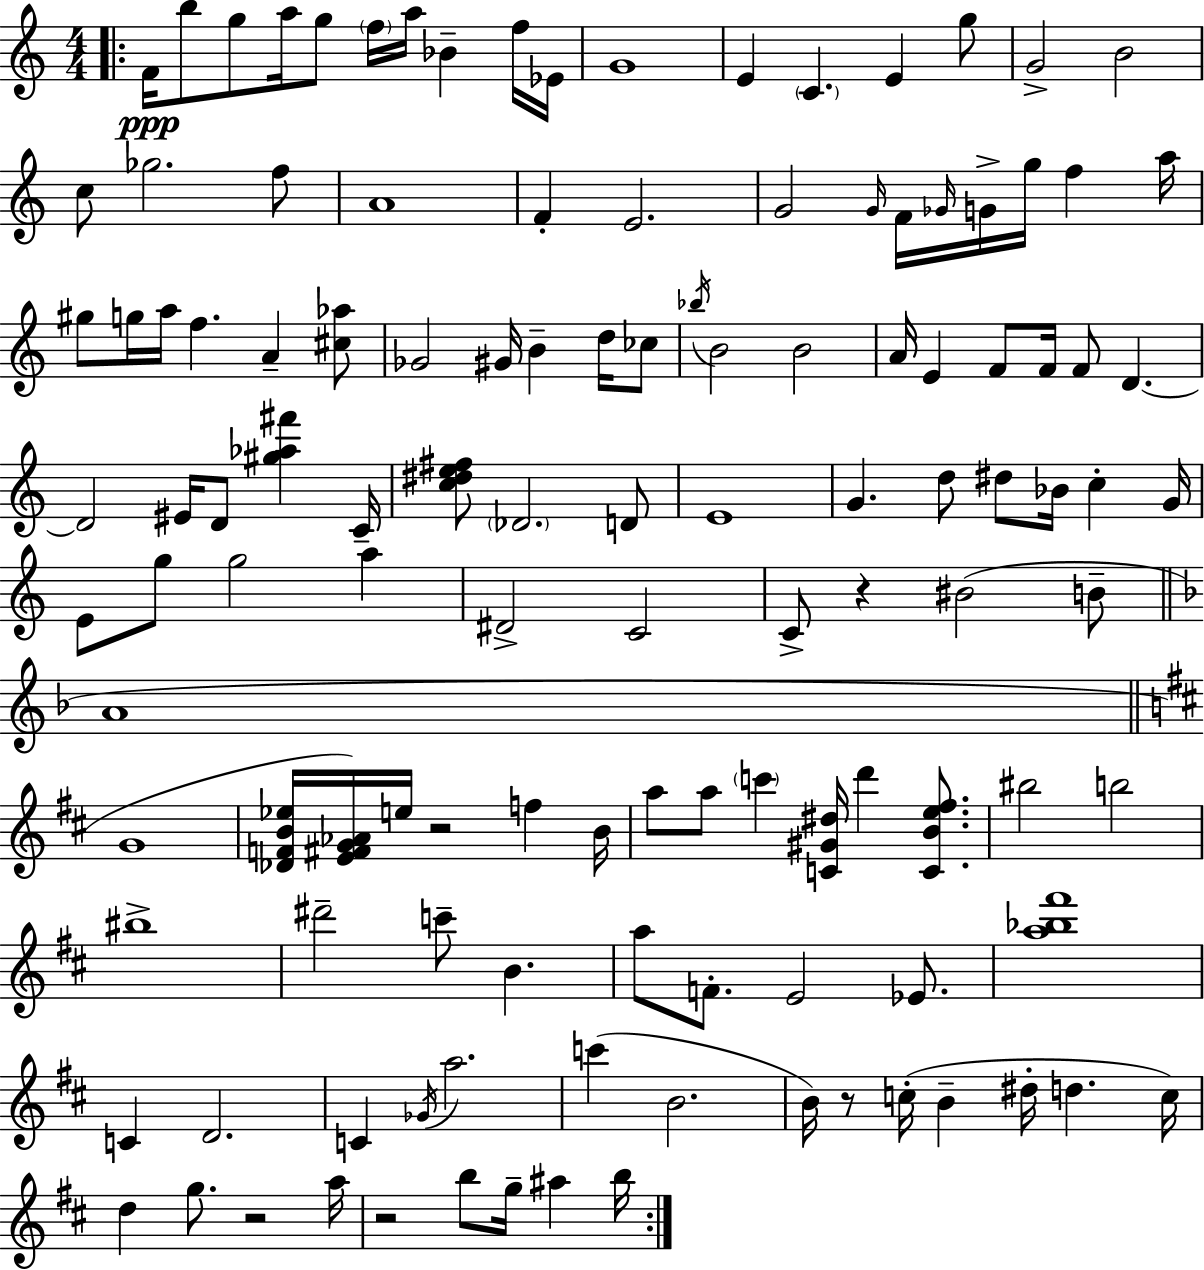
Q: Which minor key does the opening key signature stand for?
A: A minor